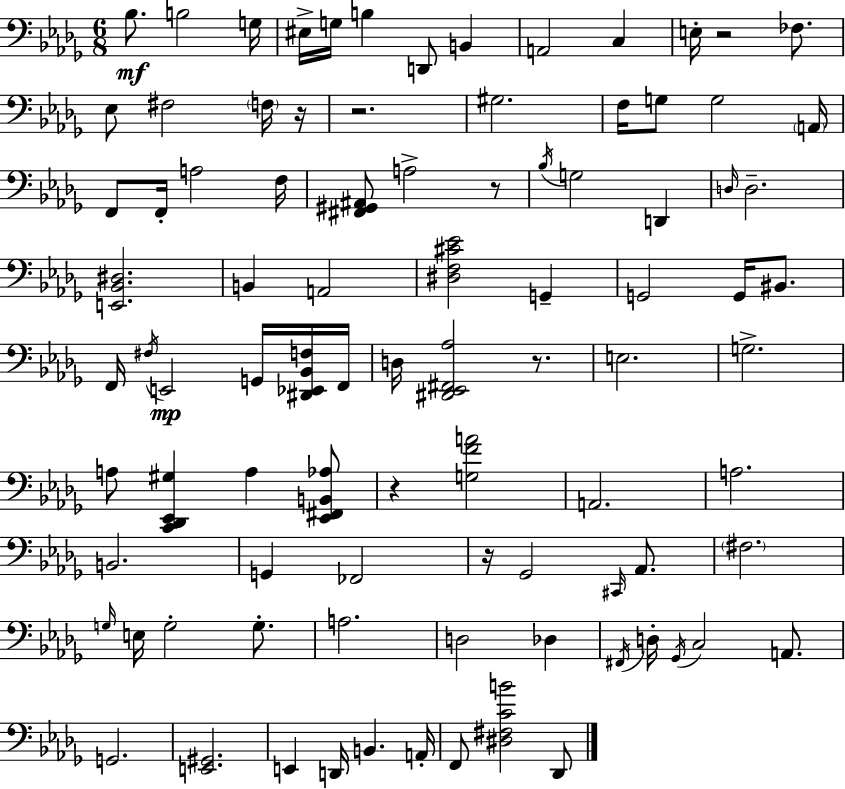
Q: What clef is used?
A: bass